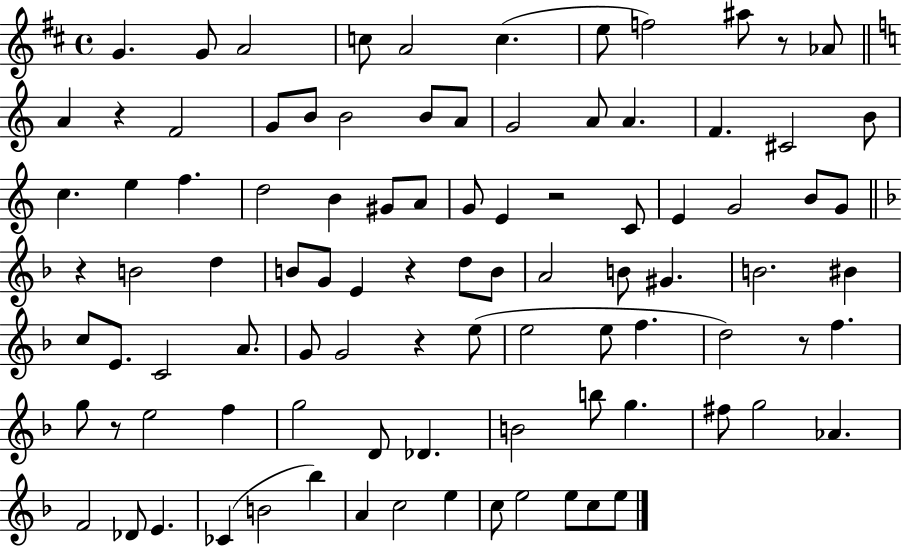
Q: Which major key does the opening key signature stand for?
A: D major